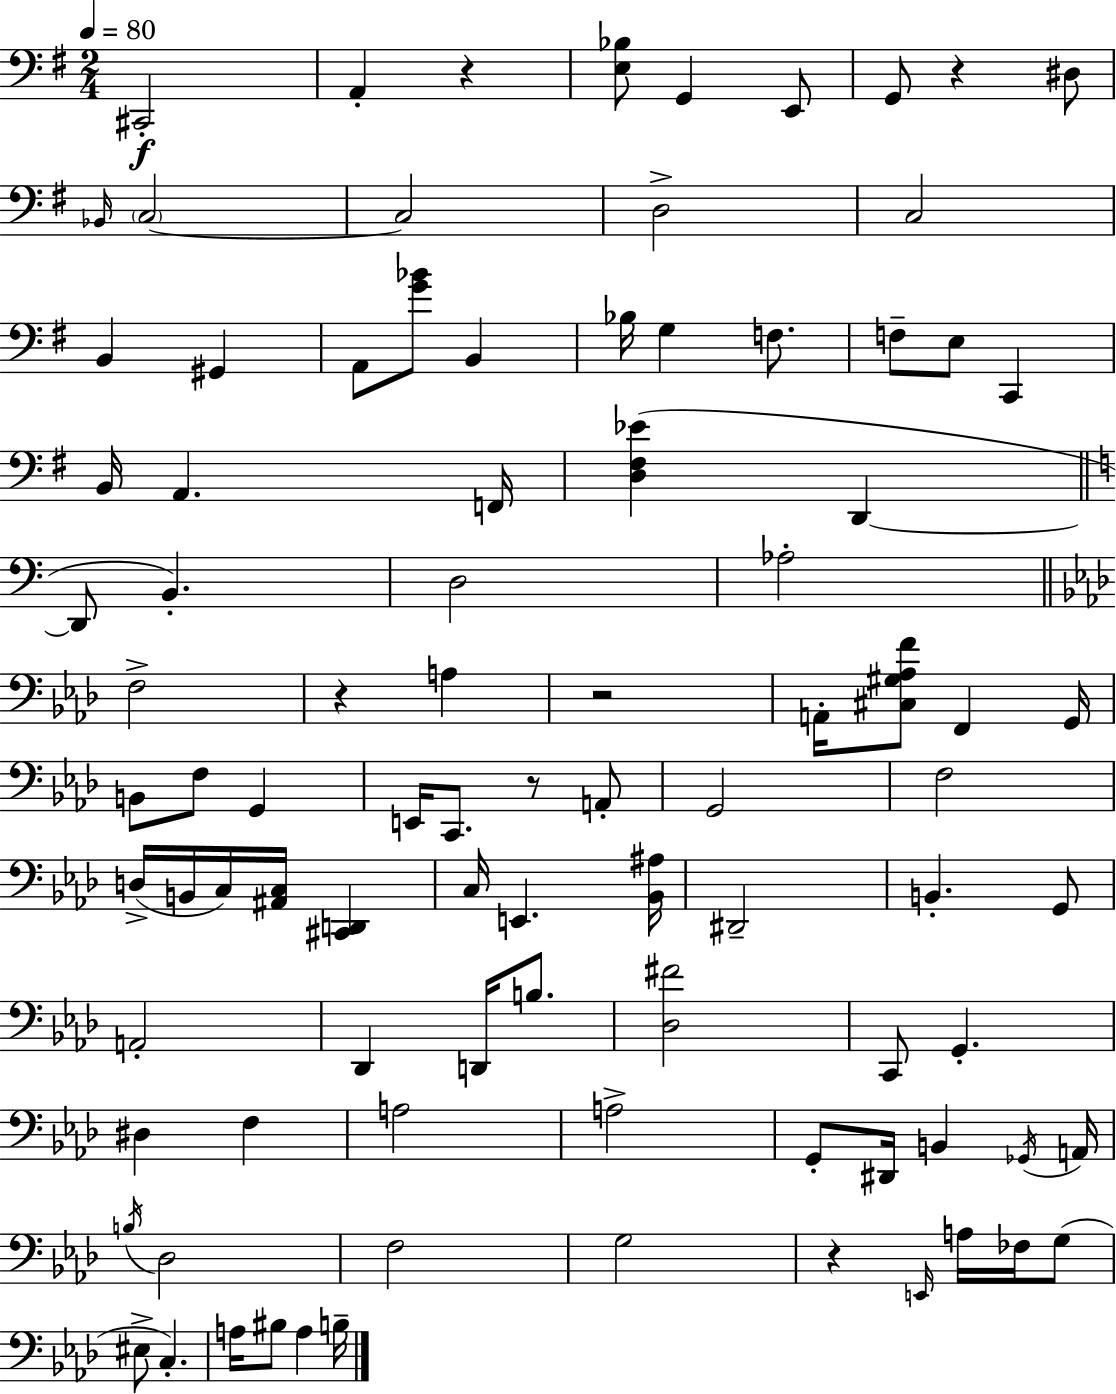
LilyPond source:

{
  \clef bass
  \numericTimeSignature
  \time 2/4
  \key e \minor
  \tempo 4 = 80
  cis,2-.\f | a,4-. r4 | <e bes>8 g,4 e,8 | g,8 r4 dis8 | \break \grace { bes,16 } \parenthesize c2~ | c2 | d2-> | c2 | \break b,4 gis,4 | a,8 <g' bes'>8 b,4 | bes16 g4 f8. | f8-- e8 c,4 | \break b,16 a,4. f,16 | <d fis ees'>4( d,4~ | \bar "||" \break \key c \major d,8 b,4.-.) | d2 | aes2-. | \bar "||" \break \key aes \major f2-> | r4 a4 | r2 | a,16-. <cis gis aes f'>8 f,4 g,16 | \break b,8 f8 g,4 | e,16 c,8. r8 a,8-. | g,2 | f2 | \break d16->( b,16 c16) <ais, c>16 <cis, d,>4 | c16 e,4. <bes, ais>16 | dis,2-- | b,4.-. g,8 | \break a,2-. | des,4 d,16 b8. | <des fis'>2 | c,8 g,4.-. | \break dis4 f4 | a2 | a2-> | g,8-. dis,16 b,4 \acciaccatura { ges,16 } a,16 | \break \acciaccatura { b16 } des2 | f2 | g2 | r4 \grace { e,16 } a16 fes16 g8( | \break eis8-> c4.-.) | a16 bis8 a4 b16-- | \bar "|."
}